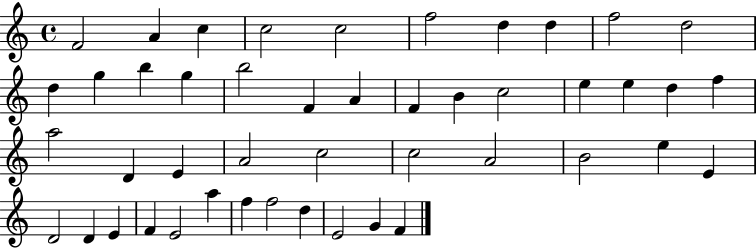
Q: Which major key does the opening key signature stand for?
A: C major